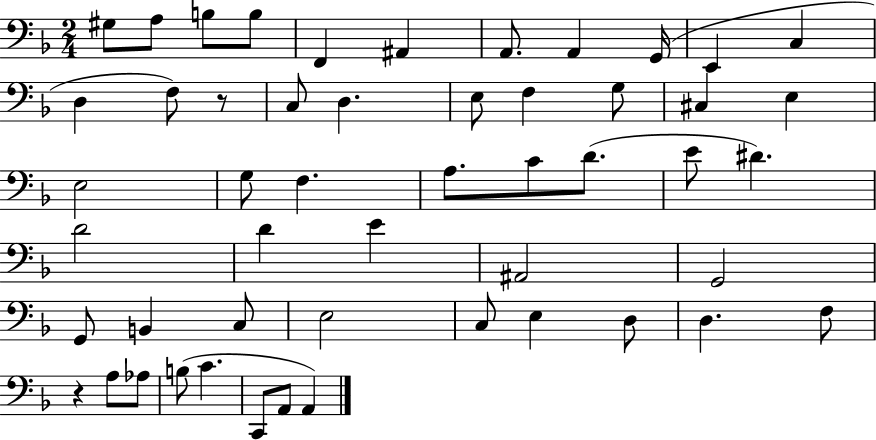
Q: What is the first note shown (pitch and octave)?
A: G#3